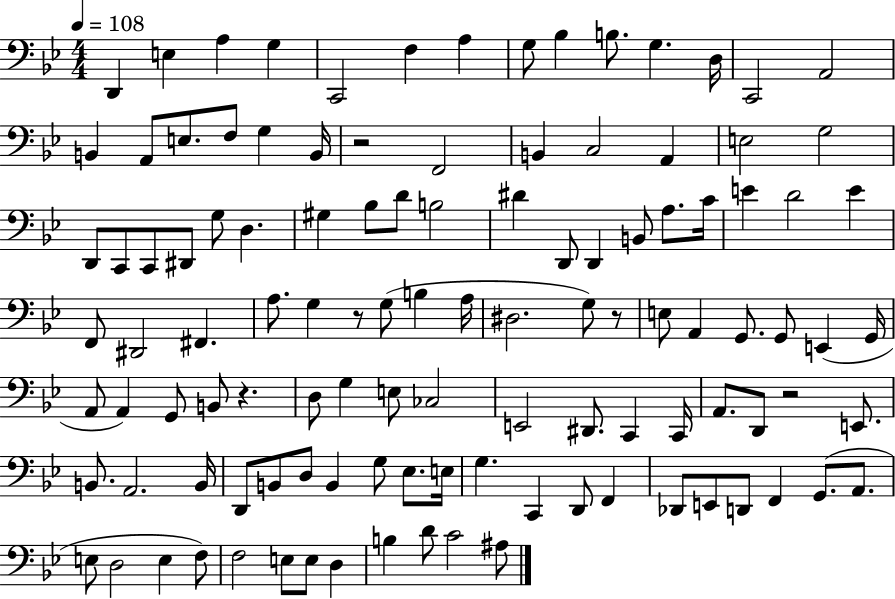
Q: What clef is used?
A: bass